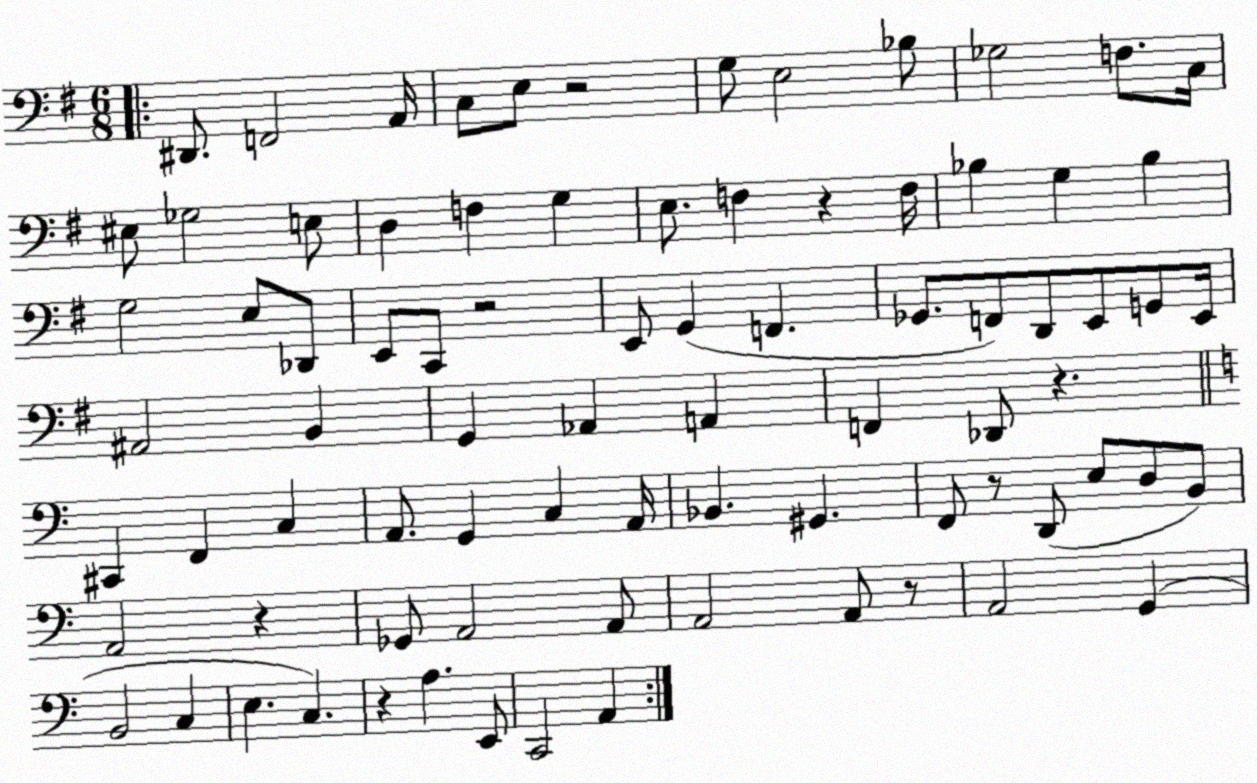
X:1
T:
M:6/8
L:1/8
K:G clef=bass
|: ^D,,3/2 =F,,4 A,,/2 | C, E, z4 | G, E,4 _B, | _G,4 =F,3/2 C,/2 |
^E, _G,4 =E, | D,2 =F,2 G,2 | E,3/2 =F,2 z2 =F,/2 | _B,2 G,2 _B,2 |
G,4 E, _D,, | E,, C,, z4 | E,, (G,,2 =F,,3 | _G,,3/2 =F,,) D,, E,, =G,, E,,/2 |
^A,,4 B,,2 | G,,2 _A,,2 =A,,2 | =F,,2 _D,, z3 ||
K:C clef=bass
^C,,2 F,,2 =C,2 | A,,3/2 G,,2 C,2 A,,/2 | _B,,3 ^G,,3 | F,, z (D,, E, D, B,,) |
A,,4 z2 | _G,, A,,4 A,, | A,,4 A,, z | A,,4 (G,,2 |
B,,4 C,2 | E,3 C,3) | z2 A,3 E,, | C,,4 A,,2 :|